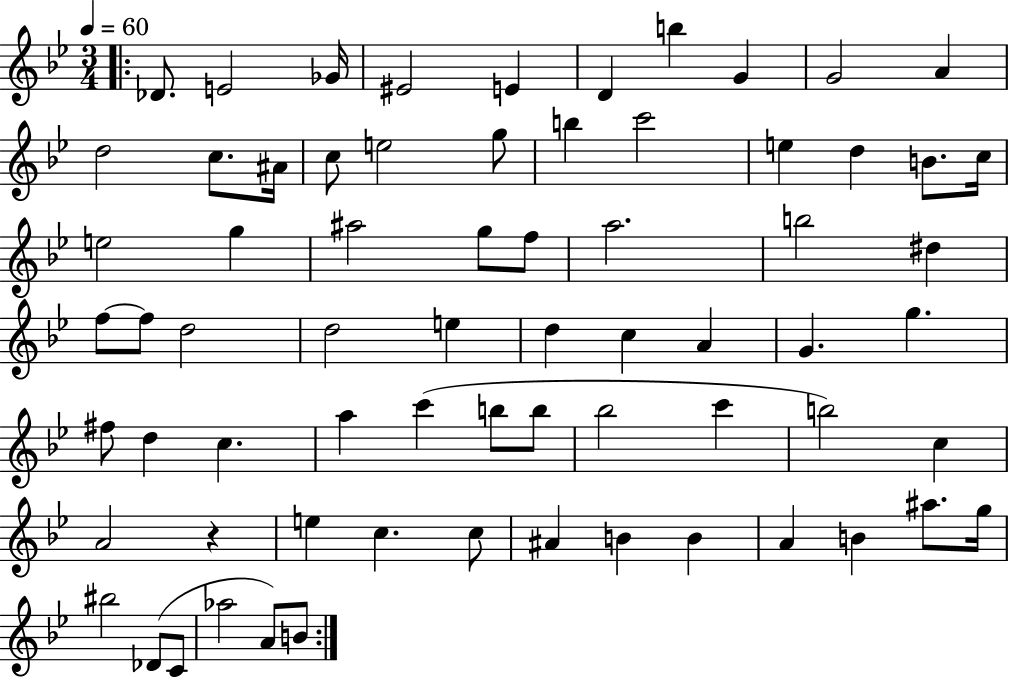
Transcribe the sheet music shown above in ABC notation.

X:1
T:
M:3/4
L:1/8
Q:1/4=60
K:Bb
|: _D3/2 =E4 _G/2 | ^E4 =E2 | D2 =b2 G2 | G4 A2 |
d4 c3/2 ^A/2 | c =e4 g | =b2 c'4 | =e2 d2 =B3/2 c/2 |
=e4 g2 | ^a4 g f | a6 | =b4 ^d2 |
f- f d4 | d4 =e2 | d2 c2 A2 | G3 g3 |
^f d2 c3 | a2 (c'2 =b =b | b4 c'2 | =b4) c2 |
A4 z2 | =e2 c3 c | ^A2 =B2 =B2 | A2 =B2 ^a3/2 g/2 |
^b4 (_D C | _a4 =A) =B :|